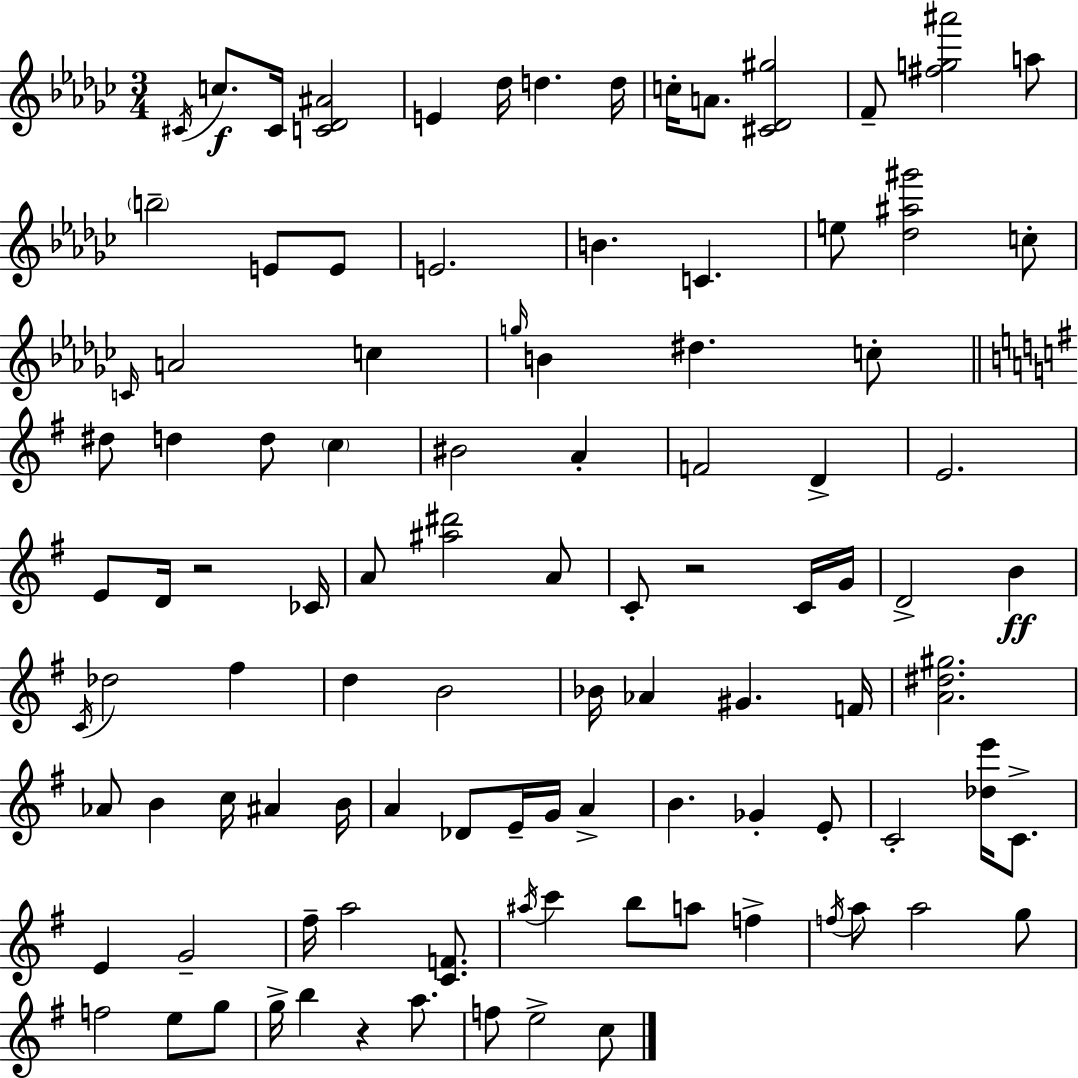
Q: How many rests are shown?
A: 3